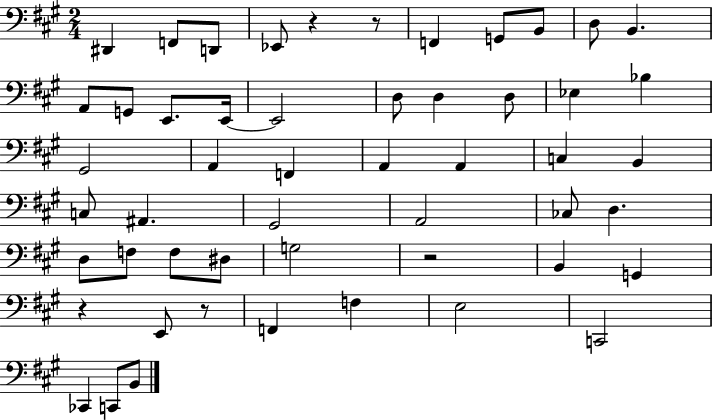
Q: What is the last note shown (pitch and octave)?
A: B2